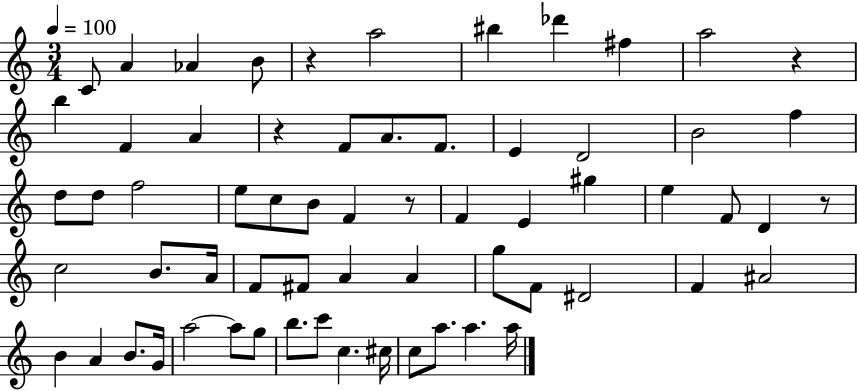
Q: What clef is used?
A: treble